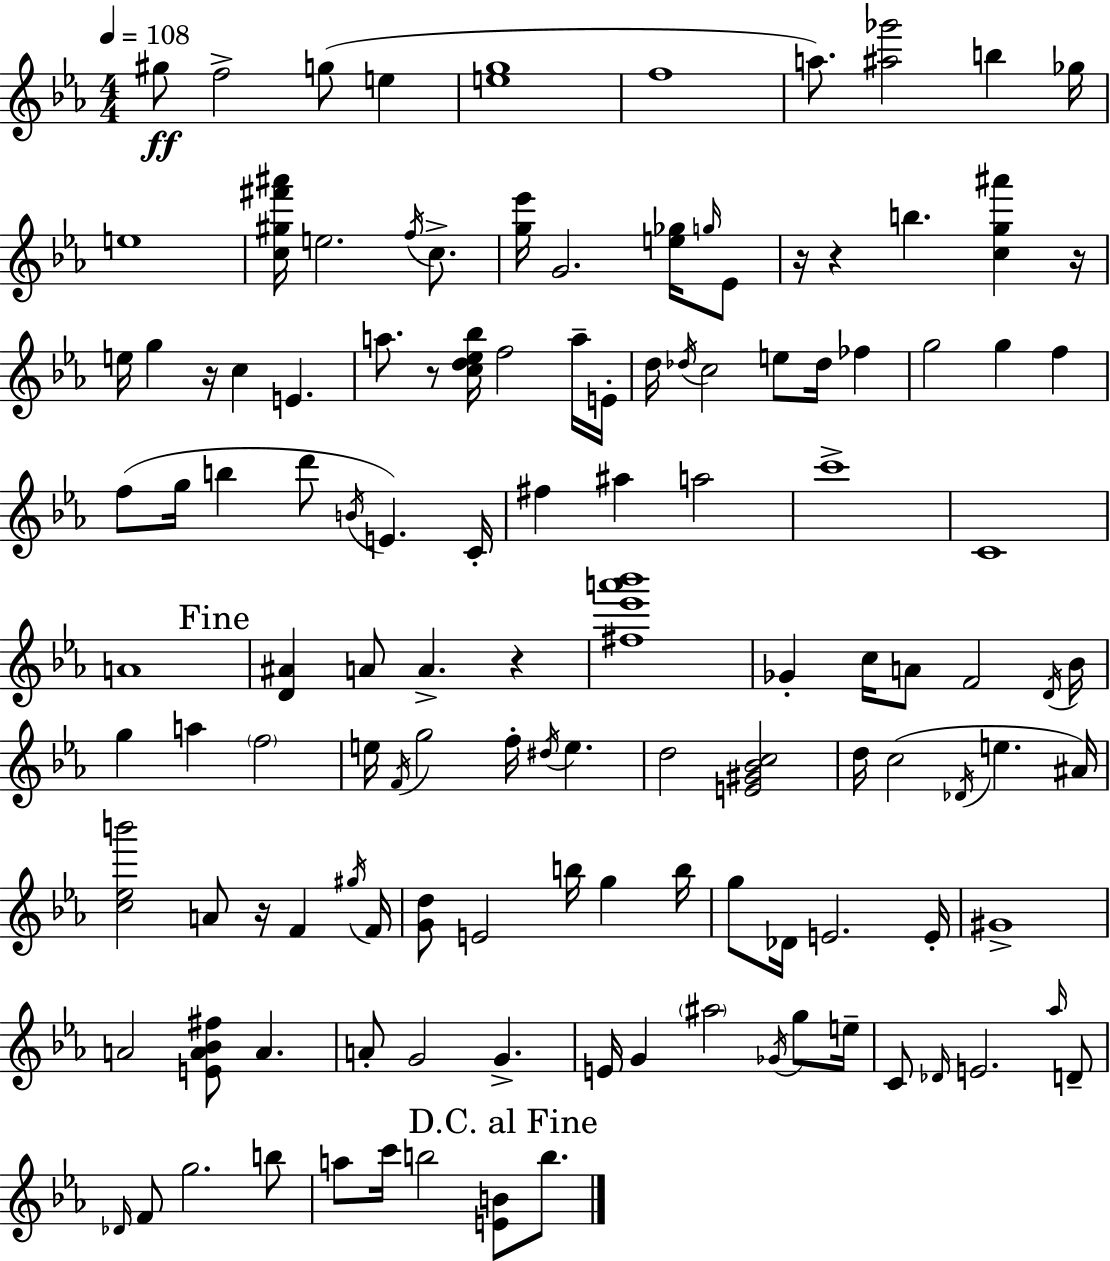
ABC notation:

X:1
T:
M:4/4
L:1/8
Q:1/4=108
K:Cm
!ff!^g !accent!f4 (=g =e2 | [=eg]8 | f8 | =a3/2) [^a_g']4 =b2 _g/2 |
=e8 | [c^g^f'^a']/2 =e6 {/=f/2} !accent!c3/2 | [ge']/2 G6 [=e_g]/2 {=g/2} _E | z/2 z2 =b3 [cg^a']2 z/2 |
=e/2 g2 z/2 c2 =E3 | =a3/2 z [cdeb]/2 f4 !tenuto!=a/2 .=E/2 | d/2 {/_d/2} c4 =e _d/2 _f2 | g4 g2 f2 |
(f g/2 =b2 d' {/=B/2} =E3) .C/2 | ^f2 ^a2 =a4 | !accent!c'8 | C8 |
=A8 "^Fine"| [D^A]2 =A !accent!=A3 z2 | [^fe'=a'b']8 | ._G2 c/2 =A F4 {/D/2} B/2 |
g2 =a2 f4 | =e/2 {/F/2} g4 .f/2 {/^d/2} =e3 | d4 [=E^GBc]4 | d/2 (c4 {/_D/2} =e3 ^A/2) |
[ce=b']4 =A z/2 F2 {/^g/2} F/2 | [Gd] =E4 =b/2 g2 =b/2 | g _D/2 =E6 .=E/2 | !accent!^G8 |
=A4 [=E=AB^f] =A3 | .=A G4 !accent!G3 | =E/2 G2 ^a4 {/_G/2} =g !tenuto!=e/2 | C {_D/2} =E6 {a/2} !tenuto!=D |
{_D/2} F g6 =b | =a c'/2 =b4 [=E=B] =b3/2 "^D.C. al Fine"|]